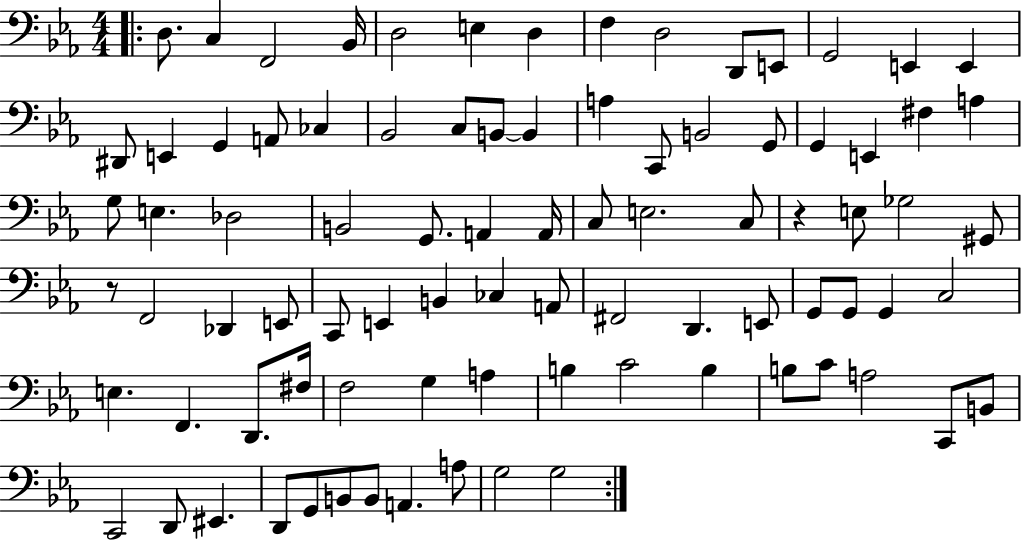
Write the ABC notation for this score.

X:1
T:
M:4/4
L:1/8
K:Eb clef=bass
|: D,3/2 C,2 F,,4 B,,/2 | D,4 =E,2 D,2 | F,2 D,4 D,, =E,, | G,,4 =E,,2 =E,,2 |
^D,, =E,,2 G,,2 =A,, _C,2 | B,,4 C, =B,,- =B,,2 | =A,2 C,, =B,,4 G,, | G,,2 =E,,2 ^F,2 =A,2 |
G, =E,3 _D,4 | =B,,4 G,,3/2 =A,,2 =A,,/2 | C, =E,6 C, | z2 =E, _G,4 ^G,, |
z F,,4 _D,,2 =E,, | C,, =E,,2 =B,,2 _C,2 =A,, | ^F,,4 D,,3 =E,, | G,, G,, G,,2 C,4 |
=E,3 F,,3 D,,3/2 ^F,/2 | F,4 G,2 =A,2 | =B,2 C4 =B,2 | =B, C =A,4 C,, =B,, |
C,,4 D,, ^E,,3 | D,, G,, =B,, =B,, =A,,3 =A, | G,4 G,4 :|